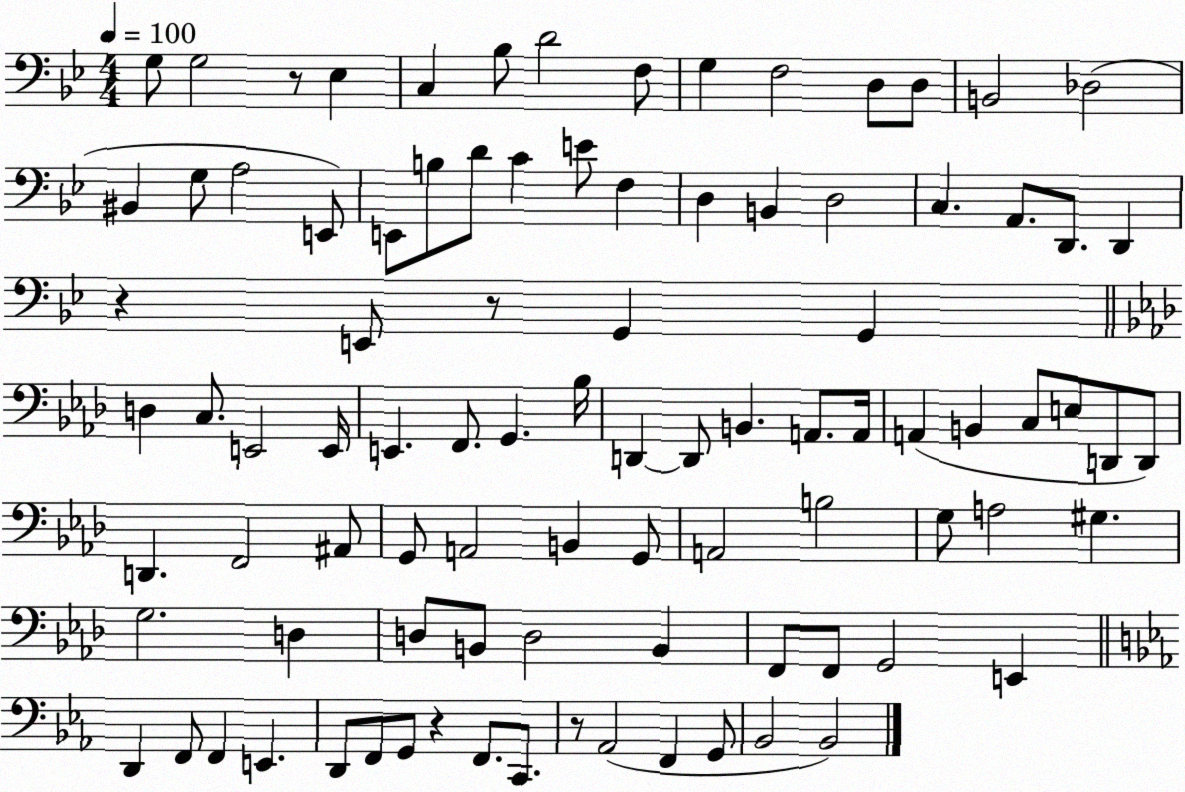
X:1
T:
M:4/4
L:1/8
Q:1/4=100
K:Bb clef=bass
G, G,4 z E,2 | C,2 B, D4 F, | G,2 F,4 D, D, | =B,,4 (_D,4 |
^B,,2 G, A,4 =E,,) | =E,, =B, D C2 =E F,2 | D,2 =B,,2 D,4 | C,3 A,,3/2 D,,3/2 D,,2 |
z2 =E,, z G,,2 G,,2 ||
K:Ab clef=bass
=D,2 C,3/2 =E,,4 =E,,/2 | =E,,3 F,,3/2 G,,3 B,/2 | =D,,2- =D,, =B,,3 =A,,3/2 =A,,/2 | (=A,,2 =B,,2 C, =E, =D,, =D,,) |
=D,,3 F,,4 ^A,, | G,, =A,,4 =B,,2 G,, | =A,,4 =B,4 | G, =A,4 ^G,3 |
G,6 =D,2 | =D, =B,, =D,4 =B,,2 | F,, F,, G,,4 =E,,2 ||
K:Cm clef=bass
D,,2 F,, F,,2 =E,,3 | D,, F,, G,, z2 F,,3/2 C,,3/2 | z (A,,4 F,,2 G,, | B,,4 B,,4) |]